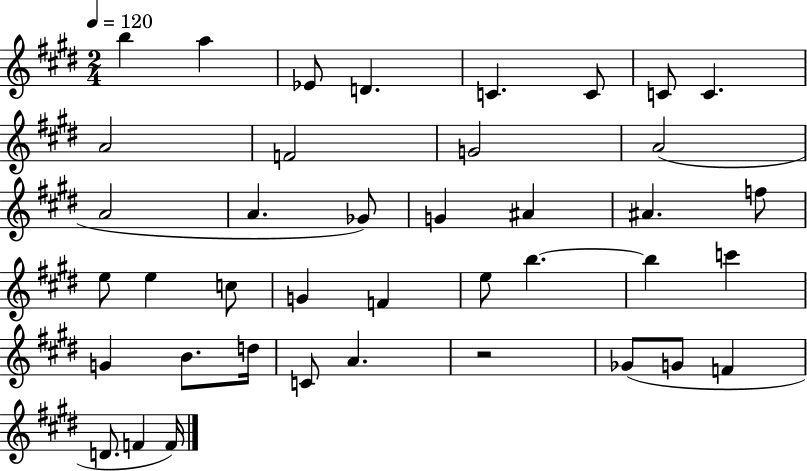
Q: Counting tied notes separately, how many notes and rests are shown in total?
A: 40